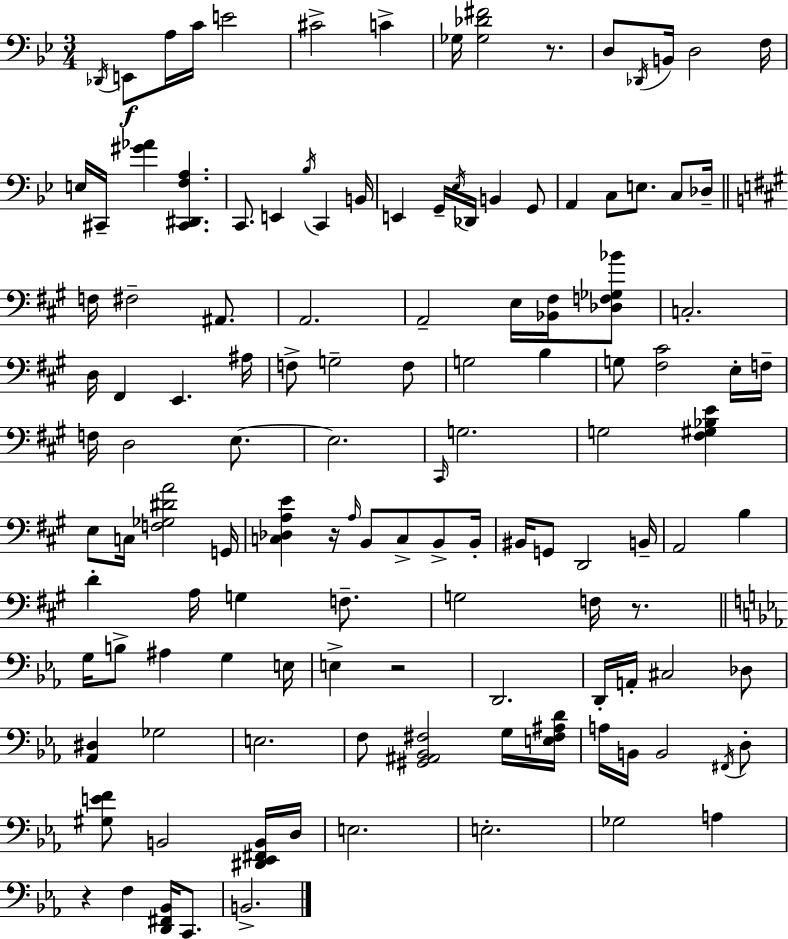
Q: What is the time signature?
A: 3/4